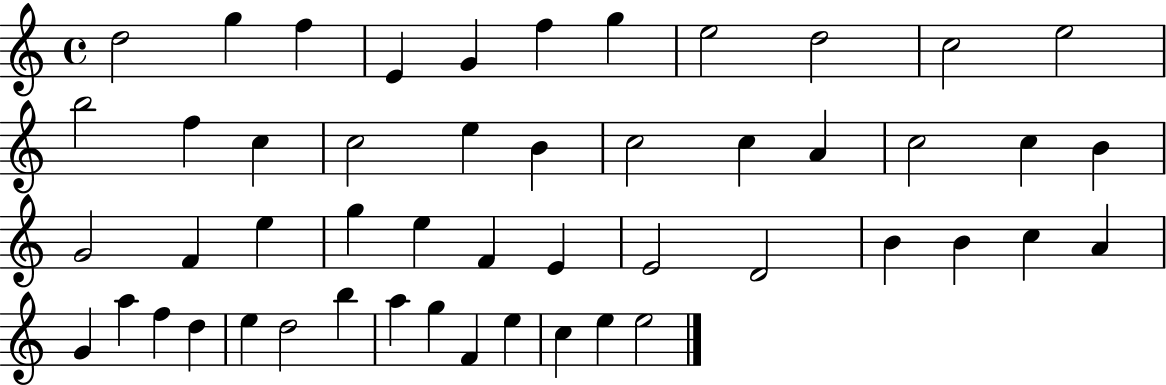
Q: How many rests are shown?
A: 0